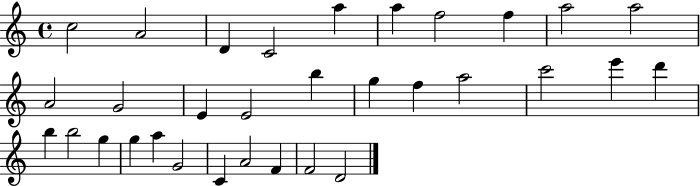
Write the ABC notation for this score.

X:1
T:
M:C
L:1/8
K:C
c4 A4 | D2 C4 a2 | a2 f4 f2 | a4 a4 |
A4 G4 | E2 E4 b2 | g2 f2 a4 | c'4 e'2 d'2 |
b2 b4 g2 | g2 a2 G4 | C2 A4 F2 | F4 D4 |]